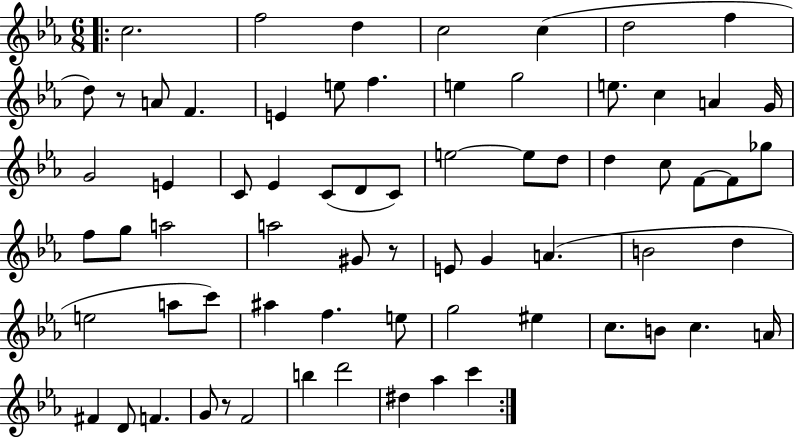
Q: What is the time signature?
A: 6/8